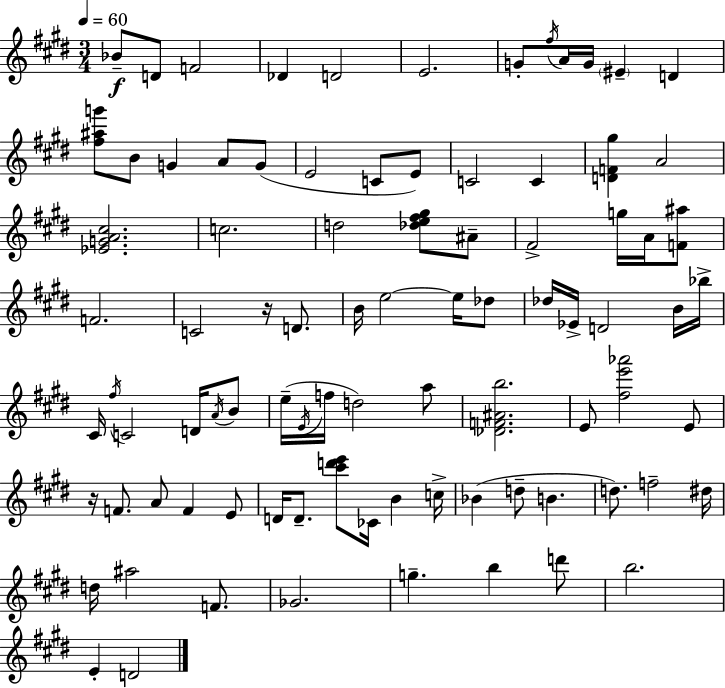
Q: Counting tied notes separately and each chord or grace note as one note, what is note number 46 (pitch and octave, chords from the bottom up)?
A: C#4